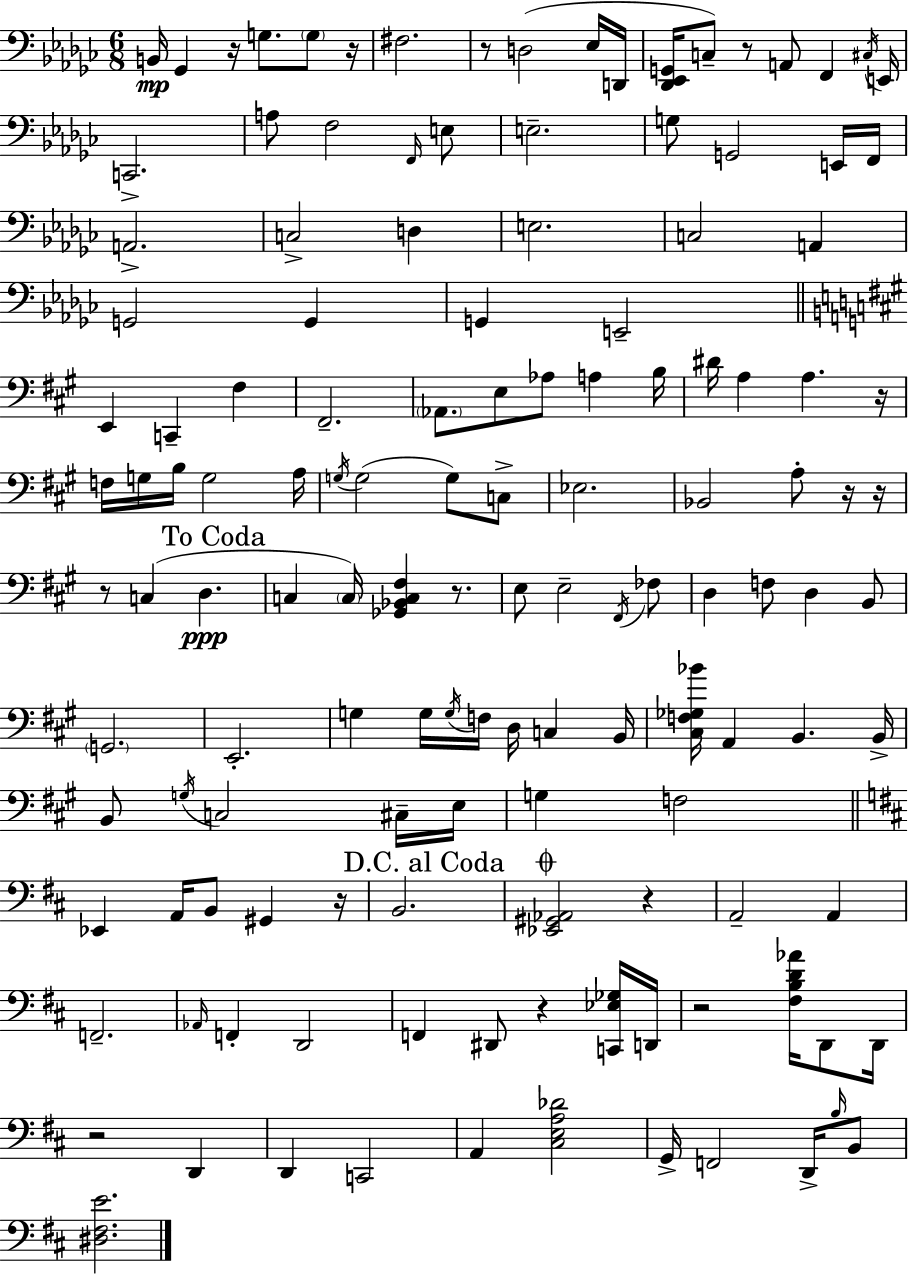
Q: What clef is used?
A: bass